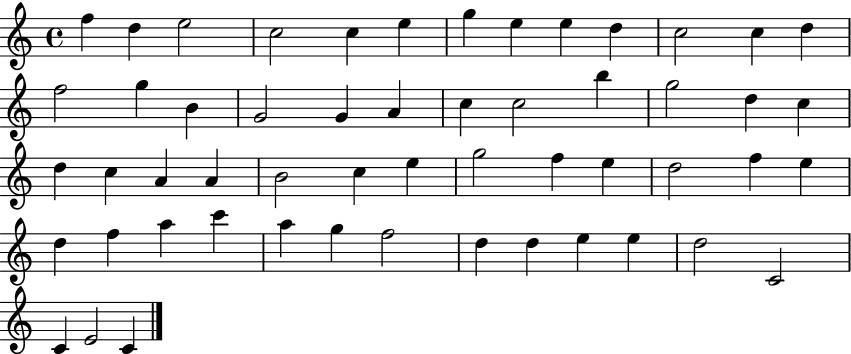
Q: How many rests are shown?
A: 0